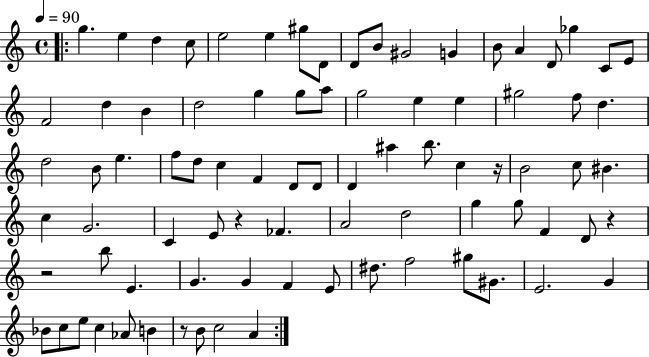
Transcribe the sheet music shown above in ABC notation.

X:1
T:
M:C
L:1/8
Q:1/4=90
K:C
|: g3 e2 d2 c | e4 e2 ^g D | D B ^G4 =G2 | B A2 D _g2 C E |
F4 d2 B2 | d4 g2 g a | g4 e2 e2 | ^g4 f d3 |
d4 B e3 | f d c2 F2 D D | D2 ^a2 b3/2 c2 z/2 | B4 c ^B3 |
c2 G6 | C2 E z2 _F3 | A4 d4 | g2 g F2 D z2 |
z4 b E3 | G3 G2 F2 E | ^d3/2 f4 ^g ^G3/2 | E6 G2 |
_B c e c2 _A =B2 | z B c4 A2 :|